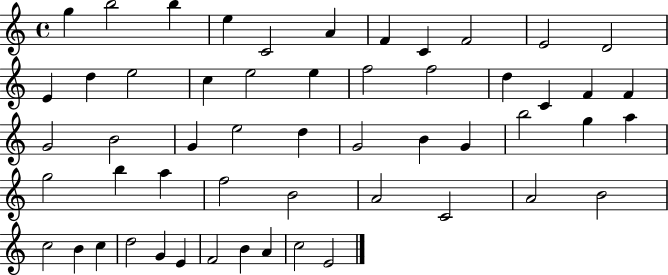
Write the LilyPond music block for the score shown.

{
  \clef treble
  \time 4/4
  \defaultTimeSignature
  \key c \major
  g''4 b''2 b''4 | e''4 c'2 a'4 | f'4 c'4 f'2 | e'2 d'2 | \break e'4 d''4 e''2 | c''4 e''2 e''4 | f''2 f''2 | d''4 c'4 f'4 f'4 | \break g'2 b'2 | g'4 e''2 d''4 | g'2 b'4 g'4 | b''2 g''4 a''4 | \break g''2 b''4 a''4 | f''2 b'2 | a'2 c'2 | a'2 b'2 | \break c''2 b'4 c''4 | d''2 g'4 e'4 | f'2 b'4 a'4 | c''2 e'2 | \break \bar "|."
}